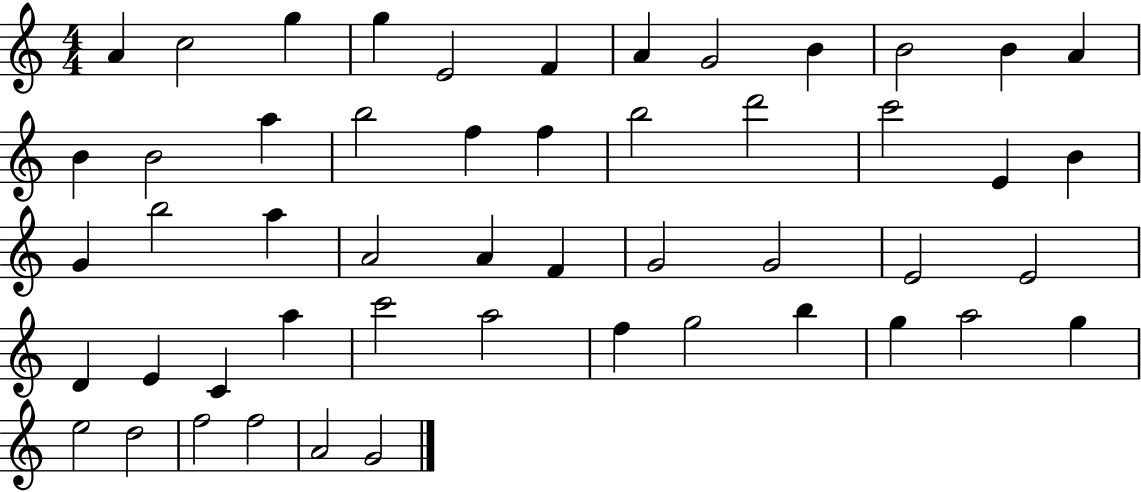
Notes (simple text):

A4/q C5/h G5/q G5/q E4/h F4/q A4/q G4/h B4/q B4/h B4/q A4/q B4/q B4/h A5/q B5/h F5/q F5/q B5/h D6/h C6/h E4/q B4/q G4/q B5/h A5/q A4/h A4/q F4/q G4/h G4/h E4/h E4/h D4/q E4/q C4/q A5/q C6/h A5/h F5/q G5/h B5/q G5/q A5/h G5/q E5/h D5/h F5/h F5/h A4/h G4/h